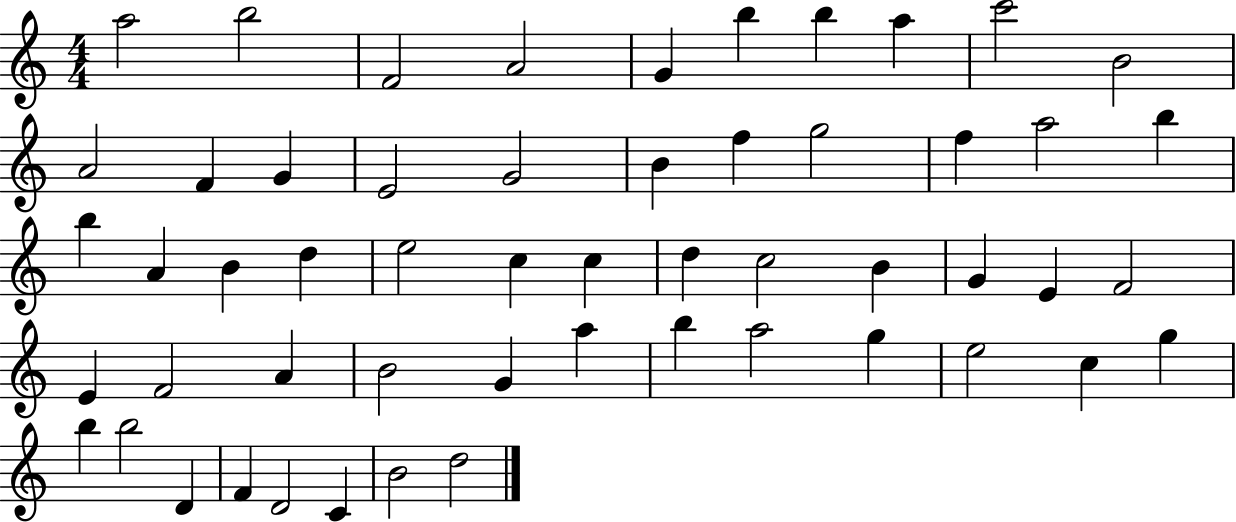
A5/h B5/h F4/h A4/h G4/q B5/q B5/q A5/q C6/h B4/h A4/h F4/q G4/q E4/h G4/h B4/q F5/q G5/h F5/q A5/h B5/q B5/q A4/q B4/q D5/q E5/h C5/q C5/q D5/q C5/h B4/q G4/q E4/q F4/h E4/q F4/h A4/q B4/h G4/q A5/q B5/q A5/h G5/q E5/h C5/q G5/q B5/q B5/h D4/q F4/q D4/h C4/q B4/h D5/h